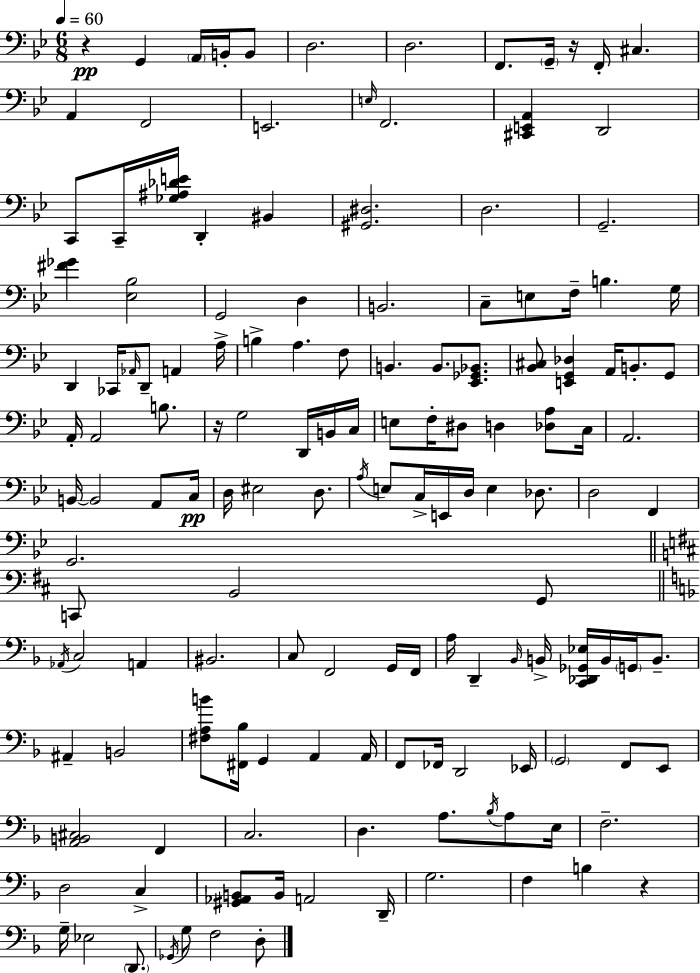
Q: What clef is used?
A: bass